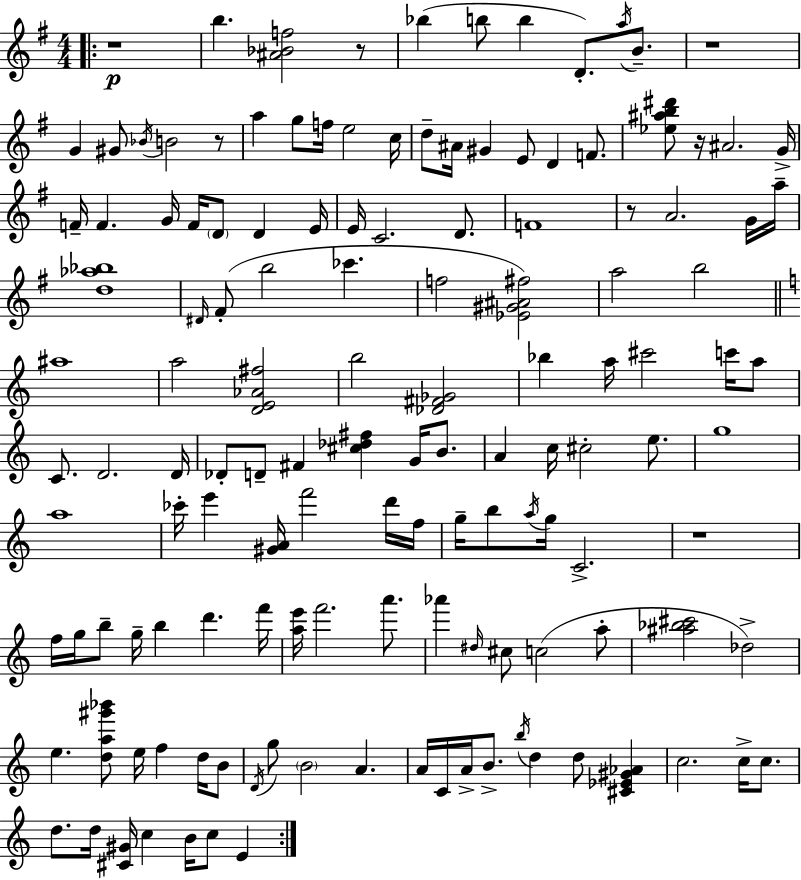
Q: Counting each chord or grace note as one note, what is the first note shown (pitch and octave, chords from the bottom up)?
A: B5